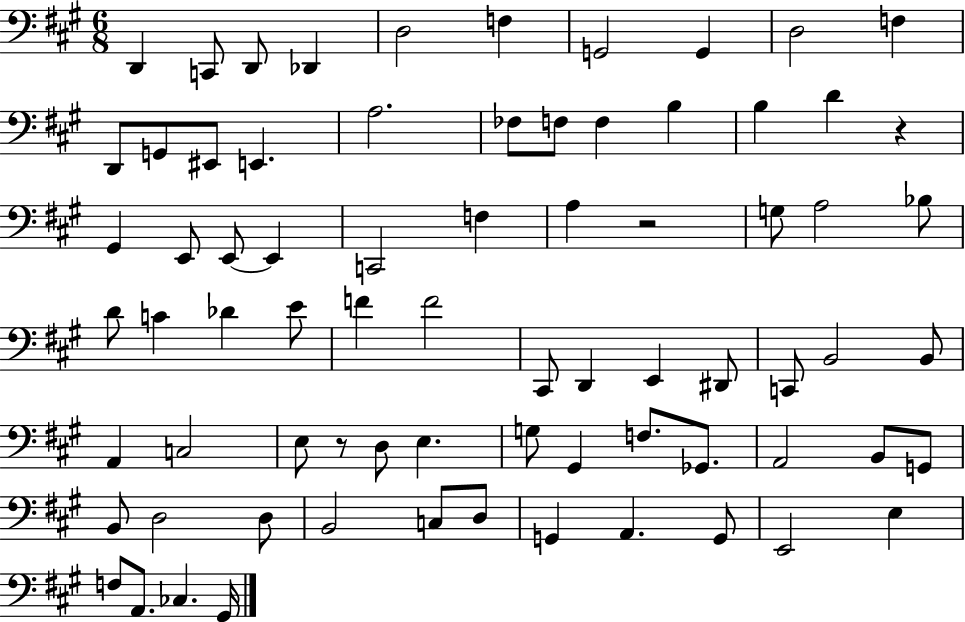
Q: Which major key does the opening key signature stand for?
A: A major